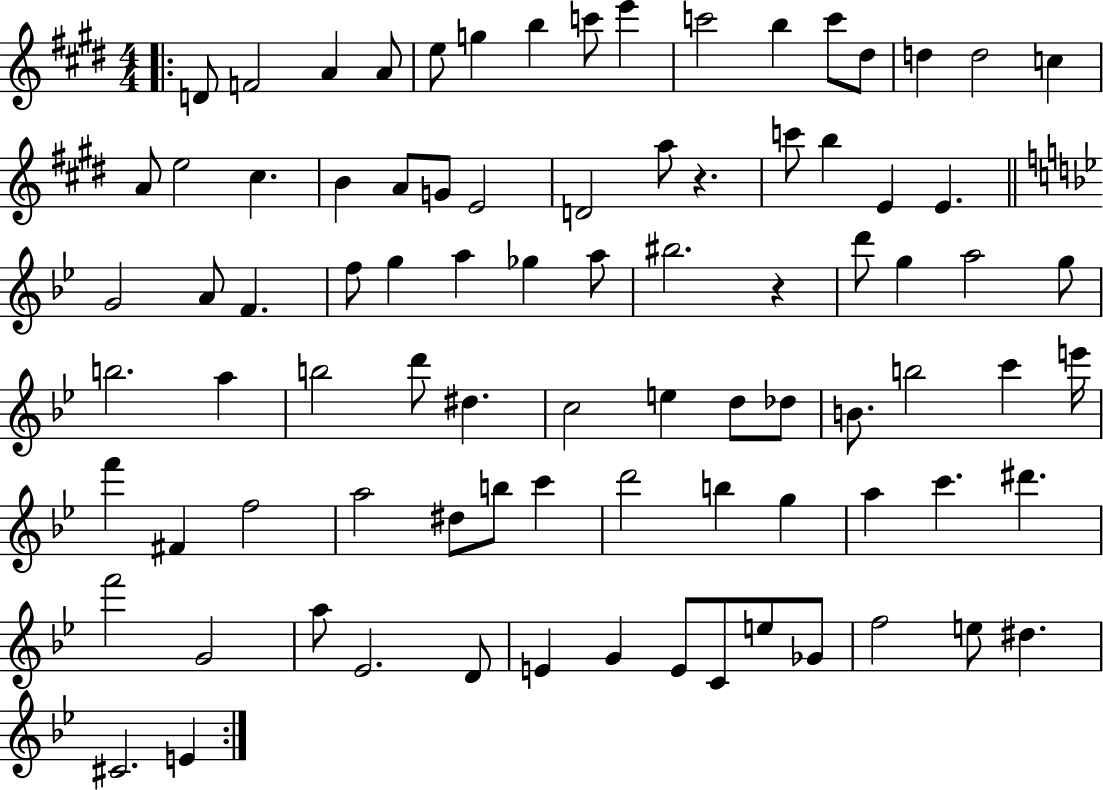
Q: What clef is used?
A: treble